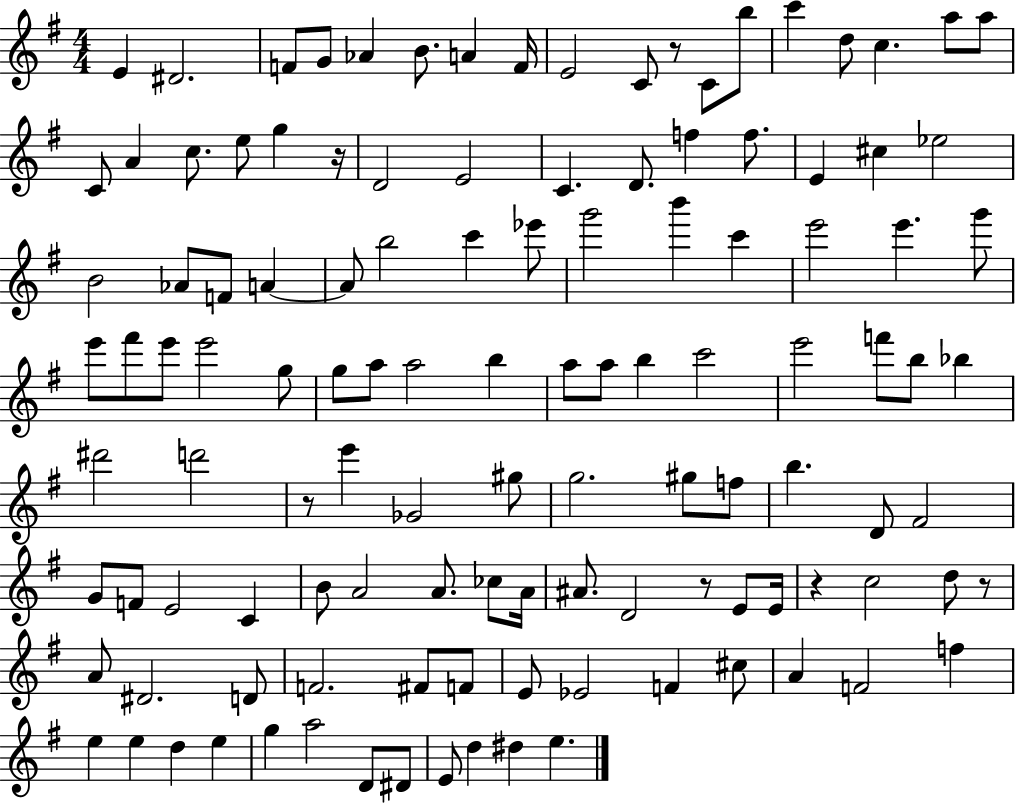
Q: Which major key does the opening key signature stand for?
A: G major